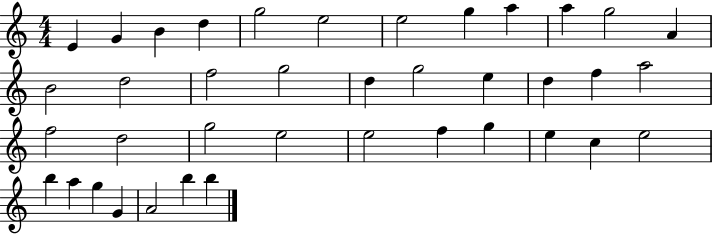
{
  \clef treble
  \numericTimeSignature
  \time 4/4
  \key c \major
  e'4 g'4 b'4 d''4 | g''2 e''2 | e''2 g''4 a''4 | a''4 g''2 a'4 | \break b'2 d''2 | f''2 g''2 | d''4 g''2 e''4 | d''4 f''4 a''2 | \break f''2 d''2 | g''2 e''2 | e''2 f''4 g''4 | e''4 c''4 e''2 | \break b''4 a''4 g''4 g'4 | a'2 b''4 b''4 | \bar "|."
}